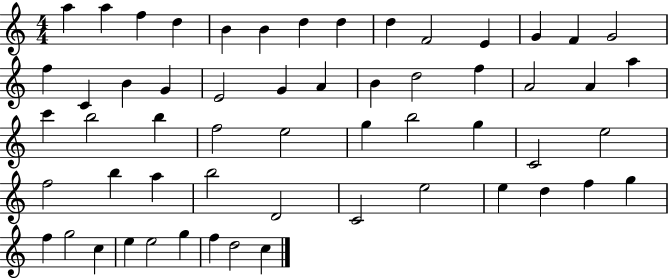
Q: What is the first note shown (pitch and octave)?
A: A5